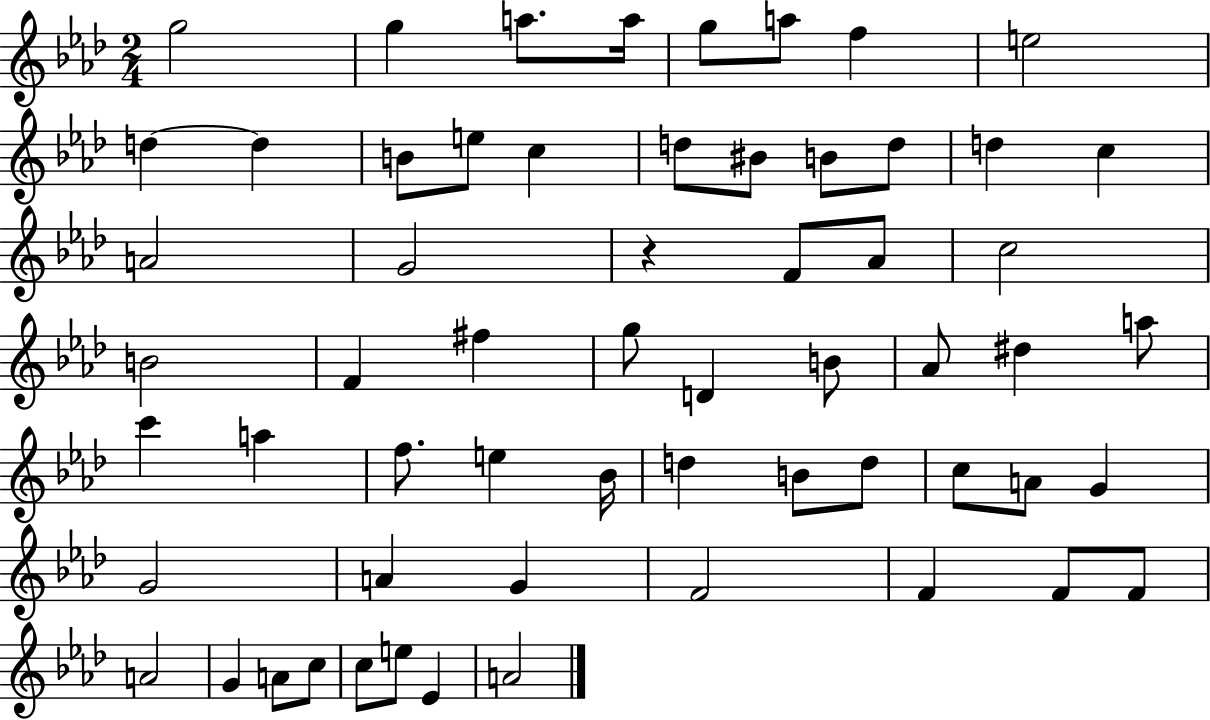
G5/h G5/q A5/e. A5/s G5/e A5/e F5/q E5/h D5/q D5/q B4/e E5/e C5/q D5/e B#4/e B4/e D5/e D5/q C5/q A4/h G4/h R/q F4/e Ab4/e C5/h B4/h F4/q F#5/q G5/e D4/q B4/e Ab4/e D#5/q A5/e C6/q A5/q F5/e. E5/q Bb4/s D5/q B4/e D5/e C5/e A4/e G4/q G4/h A4/q G4/q F4/h F4/q F4/e F4/e A4/h G4/q A4/e C5/e C5/e E5/e Eb4/q A4/h